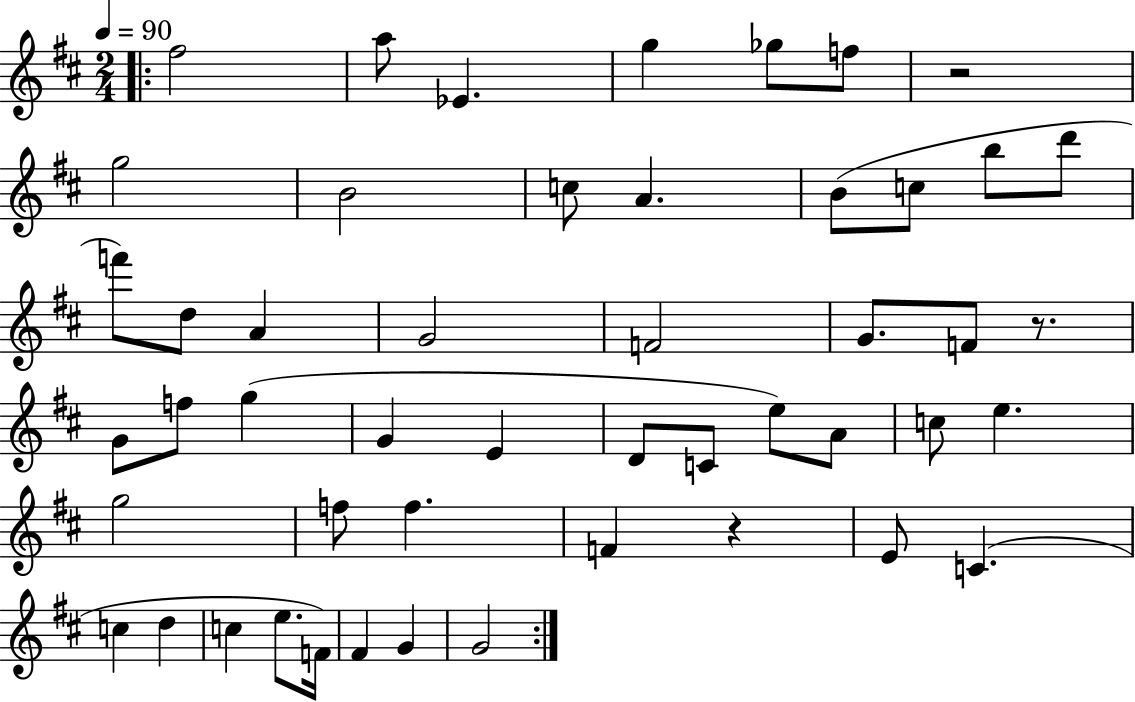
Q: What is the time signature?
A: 2/4